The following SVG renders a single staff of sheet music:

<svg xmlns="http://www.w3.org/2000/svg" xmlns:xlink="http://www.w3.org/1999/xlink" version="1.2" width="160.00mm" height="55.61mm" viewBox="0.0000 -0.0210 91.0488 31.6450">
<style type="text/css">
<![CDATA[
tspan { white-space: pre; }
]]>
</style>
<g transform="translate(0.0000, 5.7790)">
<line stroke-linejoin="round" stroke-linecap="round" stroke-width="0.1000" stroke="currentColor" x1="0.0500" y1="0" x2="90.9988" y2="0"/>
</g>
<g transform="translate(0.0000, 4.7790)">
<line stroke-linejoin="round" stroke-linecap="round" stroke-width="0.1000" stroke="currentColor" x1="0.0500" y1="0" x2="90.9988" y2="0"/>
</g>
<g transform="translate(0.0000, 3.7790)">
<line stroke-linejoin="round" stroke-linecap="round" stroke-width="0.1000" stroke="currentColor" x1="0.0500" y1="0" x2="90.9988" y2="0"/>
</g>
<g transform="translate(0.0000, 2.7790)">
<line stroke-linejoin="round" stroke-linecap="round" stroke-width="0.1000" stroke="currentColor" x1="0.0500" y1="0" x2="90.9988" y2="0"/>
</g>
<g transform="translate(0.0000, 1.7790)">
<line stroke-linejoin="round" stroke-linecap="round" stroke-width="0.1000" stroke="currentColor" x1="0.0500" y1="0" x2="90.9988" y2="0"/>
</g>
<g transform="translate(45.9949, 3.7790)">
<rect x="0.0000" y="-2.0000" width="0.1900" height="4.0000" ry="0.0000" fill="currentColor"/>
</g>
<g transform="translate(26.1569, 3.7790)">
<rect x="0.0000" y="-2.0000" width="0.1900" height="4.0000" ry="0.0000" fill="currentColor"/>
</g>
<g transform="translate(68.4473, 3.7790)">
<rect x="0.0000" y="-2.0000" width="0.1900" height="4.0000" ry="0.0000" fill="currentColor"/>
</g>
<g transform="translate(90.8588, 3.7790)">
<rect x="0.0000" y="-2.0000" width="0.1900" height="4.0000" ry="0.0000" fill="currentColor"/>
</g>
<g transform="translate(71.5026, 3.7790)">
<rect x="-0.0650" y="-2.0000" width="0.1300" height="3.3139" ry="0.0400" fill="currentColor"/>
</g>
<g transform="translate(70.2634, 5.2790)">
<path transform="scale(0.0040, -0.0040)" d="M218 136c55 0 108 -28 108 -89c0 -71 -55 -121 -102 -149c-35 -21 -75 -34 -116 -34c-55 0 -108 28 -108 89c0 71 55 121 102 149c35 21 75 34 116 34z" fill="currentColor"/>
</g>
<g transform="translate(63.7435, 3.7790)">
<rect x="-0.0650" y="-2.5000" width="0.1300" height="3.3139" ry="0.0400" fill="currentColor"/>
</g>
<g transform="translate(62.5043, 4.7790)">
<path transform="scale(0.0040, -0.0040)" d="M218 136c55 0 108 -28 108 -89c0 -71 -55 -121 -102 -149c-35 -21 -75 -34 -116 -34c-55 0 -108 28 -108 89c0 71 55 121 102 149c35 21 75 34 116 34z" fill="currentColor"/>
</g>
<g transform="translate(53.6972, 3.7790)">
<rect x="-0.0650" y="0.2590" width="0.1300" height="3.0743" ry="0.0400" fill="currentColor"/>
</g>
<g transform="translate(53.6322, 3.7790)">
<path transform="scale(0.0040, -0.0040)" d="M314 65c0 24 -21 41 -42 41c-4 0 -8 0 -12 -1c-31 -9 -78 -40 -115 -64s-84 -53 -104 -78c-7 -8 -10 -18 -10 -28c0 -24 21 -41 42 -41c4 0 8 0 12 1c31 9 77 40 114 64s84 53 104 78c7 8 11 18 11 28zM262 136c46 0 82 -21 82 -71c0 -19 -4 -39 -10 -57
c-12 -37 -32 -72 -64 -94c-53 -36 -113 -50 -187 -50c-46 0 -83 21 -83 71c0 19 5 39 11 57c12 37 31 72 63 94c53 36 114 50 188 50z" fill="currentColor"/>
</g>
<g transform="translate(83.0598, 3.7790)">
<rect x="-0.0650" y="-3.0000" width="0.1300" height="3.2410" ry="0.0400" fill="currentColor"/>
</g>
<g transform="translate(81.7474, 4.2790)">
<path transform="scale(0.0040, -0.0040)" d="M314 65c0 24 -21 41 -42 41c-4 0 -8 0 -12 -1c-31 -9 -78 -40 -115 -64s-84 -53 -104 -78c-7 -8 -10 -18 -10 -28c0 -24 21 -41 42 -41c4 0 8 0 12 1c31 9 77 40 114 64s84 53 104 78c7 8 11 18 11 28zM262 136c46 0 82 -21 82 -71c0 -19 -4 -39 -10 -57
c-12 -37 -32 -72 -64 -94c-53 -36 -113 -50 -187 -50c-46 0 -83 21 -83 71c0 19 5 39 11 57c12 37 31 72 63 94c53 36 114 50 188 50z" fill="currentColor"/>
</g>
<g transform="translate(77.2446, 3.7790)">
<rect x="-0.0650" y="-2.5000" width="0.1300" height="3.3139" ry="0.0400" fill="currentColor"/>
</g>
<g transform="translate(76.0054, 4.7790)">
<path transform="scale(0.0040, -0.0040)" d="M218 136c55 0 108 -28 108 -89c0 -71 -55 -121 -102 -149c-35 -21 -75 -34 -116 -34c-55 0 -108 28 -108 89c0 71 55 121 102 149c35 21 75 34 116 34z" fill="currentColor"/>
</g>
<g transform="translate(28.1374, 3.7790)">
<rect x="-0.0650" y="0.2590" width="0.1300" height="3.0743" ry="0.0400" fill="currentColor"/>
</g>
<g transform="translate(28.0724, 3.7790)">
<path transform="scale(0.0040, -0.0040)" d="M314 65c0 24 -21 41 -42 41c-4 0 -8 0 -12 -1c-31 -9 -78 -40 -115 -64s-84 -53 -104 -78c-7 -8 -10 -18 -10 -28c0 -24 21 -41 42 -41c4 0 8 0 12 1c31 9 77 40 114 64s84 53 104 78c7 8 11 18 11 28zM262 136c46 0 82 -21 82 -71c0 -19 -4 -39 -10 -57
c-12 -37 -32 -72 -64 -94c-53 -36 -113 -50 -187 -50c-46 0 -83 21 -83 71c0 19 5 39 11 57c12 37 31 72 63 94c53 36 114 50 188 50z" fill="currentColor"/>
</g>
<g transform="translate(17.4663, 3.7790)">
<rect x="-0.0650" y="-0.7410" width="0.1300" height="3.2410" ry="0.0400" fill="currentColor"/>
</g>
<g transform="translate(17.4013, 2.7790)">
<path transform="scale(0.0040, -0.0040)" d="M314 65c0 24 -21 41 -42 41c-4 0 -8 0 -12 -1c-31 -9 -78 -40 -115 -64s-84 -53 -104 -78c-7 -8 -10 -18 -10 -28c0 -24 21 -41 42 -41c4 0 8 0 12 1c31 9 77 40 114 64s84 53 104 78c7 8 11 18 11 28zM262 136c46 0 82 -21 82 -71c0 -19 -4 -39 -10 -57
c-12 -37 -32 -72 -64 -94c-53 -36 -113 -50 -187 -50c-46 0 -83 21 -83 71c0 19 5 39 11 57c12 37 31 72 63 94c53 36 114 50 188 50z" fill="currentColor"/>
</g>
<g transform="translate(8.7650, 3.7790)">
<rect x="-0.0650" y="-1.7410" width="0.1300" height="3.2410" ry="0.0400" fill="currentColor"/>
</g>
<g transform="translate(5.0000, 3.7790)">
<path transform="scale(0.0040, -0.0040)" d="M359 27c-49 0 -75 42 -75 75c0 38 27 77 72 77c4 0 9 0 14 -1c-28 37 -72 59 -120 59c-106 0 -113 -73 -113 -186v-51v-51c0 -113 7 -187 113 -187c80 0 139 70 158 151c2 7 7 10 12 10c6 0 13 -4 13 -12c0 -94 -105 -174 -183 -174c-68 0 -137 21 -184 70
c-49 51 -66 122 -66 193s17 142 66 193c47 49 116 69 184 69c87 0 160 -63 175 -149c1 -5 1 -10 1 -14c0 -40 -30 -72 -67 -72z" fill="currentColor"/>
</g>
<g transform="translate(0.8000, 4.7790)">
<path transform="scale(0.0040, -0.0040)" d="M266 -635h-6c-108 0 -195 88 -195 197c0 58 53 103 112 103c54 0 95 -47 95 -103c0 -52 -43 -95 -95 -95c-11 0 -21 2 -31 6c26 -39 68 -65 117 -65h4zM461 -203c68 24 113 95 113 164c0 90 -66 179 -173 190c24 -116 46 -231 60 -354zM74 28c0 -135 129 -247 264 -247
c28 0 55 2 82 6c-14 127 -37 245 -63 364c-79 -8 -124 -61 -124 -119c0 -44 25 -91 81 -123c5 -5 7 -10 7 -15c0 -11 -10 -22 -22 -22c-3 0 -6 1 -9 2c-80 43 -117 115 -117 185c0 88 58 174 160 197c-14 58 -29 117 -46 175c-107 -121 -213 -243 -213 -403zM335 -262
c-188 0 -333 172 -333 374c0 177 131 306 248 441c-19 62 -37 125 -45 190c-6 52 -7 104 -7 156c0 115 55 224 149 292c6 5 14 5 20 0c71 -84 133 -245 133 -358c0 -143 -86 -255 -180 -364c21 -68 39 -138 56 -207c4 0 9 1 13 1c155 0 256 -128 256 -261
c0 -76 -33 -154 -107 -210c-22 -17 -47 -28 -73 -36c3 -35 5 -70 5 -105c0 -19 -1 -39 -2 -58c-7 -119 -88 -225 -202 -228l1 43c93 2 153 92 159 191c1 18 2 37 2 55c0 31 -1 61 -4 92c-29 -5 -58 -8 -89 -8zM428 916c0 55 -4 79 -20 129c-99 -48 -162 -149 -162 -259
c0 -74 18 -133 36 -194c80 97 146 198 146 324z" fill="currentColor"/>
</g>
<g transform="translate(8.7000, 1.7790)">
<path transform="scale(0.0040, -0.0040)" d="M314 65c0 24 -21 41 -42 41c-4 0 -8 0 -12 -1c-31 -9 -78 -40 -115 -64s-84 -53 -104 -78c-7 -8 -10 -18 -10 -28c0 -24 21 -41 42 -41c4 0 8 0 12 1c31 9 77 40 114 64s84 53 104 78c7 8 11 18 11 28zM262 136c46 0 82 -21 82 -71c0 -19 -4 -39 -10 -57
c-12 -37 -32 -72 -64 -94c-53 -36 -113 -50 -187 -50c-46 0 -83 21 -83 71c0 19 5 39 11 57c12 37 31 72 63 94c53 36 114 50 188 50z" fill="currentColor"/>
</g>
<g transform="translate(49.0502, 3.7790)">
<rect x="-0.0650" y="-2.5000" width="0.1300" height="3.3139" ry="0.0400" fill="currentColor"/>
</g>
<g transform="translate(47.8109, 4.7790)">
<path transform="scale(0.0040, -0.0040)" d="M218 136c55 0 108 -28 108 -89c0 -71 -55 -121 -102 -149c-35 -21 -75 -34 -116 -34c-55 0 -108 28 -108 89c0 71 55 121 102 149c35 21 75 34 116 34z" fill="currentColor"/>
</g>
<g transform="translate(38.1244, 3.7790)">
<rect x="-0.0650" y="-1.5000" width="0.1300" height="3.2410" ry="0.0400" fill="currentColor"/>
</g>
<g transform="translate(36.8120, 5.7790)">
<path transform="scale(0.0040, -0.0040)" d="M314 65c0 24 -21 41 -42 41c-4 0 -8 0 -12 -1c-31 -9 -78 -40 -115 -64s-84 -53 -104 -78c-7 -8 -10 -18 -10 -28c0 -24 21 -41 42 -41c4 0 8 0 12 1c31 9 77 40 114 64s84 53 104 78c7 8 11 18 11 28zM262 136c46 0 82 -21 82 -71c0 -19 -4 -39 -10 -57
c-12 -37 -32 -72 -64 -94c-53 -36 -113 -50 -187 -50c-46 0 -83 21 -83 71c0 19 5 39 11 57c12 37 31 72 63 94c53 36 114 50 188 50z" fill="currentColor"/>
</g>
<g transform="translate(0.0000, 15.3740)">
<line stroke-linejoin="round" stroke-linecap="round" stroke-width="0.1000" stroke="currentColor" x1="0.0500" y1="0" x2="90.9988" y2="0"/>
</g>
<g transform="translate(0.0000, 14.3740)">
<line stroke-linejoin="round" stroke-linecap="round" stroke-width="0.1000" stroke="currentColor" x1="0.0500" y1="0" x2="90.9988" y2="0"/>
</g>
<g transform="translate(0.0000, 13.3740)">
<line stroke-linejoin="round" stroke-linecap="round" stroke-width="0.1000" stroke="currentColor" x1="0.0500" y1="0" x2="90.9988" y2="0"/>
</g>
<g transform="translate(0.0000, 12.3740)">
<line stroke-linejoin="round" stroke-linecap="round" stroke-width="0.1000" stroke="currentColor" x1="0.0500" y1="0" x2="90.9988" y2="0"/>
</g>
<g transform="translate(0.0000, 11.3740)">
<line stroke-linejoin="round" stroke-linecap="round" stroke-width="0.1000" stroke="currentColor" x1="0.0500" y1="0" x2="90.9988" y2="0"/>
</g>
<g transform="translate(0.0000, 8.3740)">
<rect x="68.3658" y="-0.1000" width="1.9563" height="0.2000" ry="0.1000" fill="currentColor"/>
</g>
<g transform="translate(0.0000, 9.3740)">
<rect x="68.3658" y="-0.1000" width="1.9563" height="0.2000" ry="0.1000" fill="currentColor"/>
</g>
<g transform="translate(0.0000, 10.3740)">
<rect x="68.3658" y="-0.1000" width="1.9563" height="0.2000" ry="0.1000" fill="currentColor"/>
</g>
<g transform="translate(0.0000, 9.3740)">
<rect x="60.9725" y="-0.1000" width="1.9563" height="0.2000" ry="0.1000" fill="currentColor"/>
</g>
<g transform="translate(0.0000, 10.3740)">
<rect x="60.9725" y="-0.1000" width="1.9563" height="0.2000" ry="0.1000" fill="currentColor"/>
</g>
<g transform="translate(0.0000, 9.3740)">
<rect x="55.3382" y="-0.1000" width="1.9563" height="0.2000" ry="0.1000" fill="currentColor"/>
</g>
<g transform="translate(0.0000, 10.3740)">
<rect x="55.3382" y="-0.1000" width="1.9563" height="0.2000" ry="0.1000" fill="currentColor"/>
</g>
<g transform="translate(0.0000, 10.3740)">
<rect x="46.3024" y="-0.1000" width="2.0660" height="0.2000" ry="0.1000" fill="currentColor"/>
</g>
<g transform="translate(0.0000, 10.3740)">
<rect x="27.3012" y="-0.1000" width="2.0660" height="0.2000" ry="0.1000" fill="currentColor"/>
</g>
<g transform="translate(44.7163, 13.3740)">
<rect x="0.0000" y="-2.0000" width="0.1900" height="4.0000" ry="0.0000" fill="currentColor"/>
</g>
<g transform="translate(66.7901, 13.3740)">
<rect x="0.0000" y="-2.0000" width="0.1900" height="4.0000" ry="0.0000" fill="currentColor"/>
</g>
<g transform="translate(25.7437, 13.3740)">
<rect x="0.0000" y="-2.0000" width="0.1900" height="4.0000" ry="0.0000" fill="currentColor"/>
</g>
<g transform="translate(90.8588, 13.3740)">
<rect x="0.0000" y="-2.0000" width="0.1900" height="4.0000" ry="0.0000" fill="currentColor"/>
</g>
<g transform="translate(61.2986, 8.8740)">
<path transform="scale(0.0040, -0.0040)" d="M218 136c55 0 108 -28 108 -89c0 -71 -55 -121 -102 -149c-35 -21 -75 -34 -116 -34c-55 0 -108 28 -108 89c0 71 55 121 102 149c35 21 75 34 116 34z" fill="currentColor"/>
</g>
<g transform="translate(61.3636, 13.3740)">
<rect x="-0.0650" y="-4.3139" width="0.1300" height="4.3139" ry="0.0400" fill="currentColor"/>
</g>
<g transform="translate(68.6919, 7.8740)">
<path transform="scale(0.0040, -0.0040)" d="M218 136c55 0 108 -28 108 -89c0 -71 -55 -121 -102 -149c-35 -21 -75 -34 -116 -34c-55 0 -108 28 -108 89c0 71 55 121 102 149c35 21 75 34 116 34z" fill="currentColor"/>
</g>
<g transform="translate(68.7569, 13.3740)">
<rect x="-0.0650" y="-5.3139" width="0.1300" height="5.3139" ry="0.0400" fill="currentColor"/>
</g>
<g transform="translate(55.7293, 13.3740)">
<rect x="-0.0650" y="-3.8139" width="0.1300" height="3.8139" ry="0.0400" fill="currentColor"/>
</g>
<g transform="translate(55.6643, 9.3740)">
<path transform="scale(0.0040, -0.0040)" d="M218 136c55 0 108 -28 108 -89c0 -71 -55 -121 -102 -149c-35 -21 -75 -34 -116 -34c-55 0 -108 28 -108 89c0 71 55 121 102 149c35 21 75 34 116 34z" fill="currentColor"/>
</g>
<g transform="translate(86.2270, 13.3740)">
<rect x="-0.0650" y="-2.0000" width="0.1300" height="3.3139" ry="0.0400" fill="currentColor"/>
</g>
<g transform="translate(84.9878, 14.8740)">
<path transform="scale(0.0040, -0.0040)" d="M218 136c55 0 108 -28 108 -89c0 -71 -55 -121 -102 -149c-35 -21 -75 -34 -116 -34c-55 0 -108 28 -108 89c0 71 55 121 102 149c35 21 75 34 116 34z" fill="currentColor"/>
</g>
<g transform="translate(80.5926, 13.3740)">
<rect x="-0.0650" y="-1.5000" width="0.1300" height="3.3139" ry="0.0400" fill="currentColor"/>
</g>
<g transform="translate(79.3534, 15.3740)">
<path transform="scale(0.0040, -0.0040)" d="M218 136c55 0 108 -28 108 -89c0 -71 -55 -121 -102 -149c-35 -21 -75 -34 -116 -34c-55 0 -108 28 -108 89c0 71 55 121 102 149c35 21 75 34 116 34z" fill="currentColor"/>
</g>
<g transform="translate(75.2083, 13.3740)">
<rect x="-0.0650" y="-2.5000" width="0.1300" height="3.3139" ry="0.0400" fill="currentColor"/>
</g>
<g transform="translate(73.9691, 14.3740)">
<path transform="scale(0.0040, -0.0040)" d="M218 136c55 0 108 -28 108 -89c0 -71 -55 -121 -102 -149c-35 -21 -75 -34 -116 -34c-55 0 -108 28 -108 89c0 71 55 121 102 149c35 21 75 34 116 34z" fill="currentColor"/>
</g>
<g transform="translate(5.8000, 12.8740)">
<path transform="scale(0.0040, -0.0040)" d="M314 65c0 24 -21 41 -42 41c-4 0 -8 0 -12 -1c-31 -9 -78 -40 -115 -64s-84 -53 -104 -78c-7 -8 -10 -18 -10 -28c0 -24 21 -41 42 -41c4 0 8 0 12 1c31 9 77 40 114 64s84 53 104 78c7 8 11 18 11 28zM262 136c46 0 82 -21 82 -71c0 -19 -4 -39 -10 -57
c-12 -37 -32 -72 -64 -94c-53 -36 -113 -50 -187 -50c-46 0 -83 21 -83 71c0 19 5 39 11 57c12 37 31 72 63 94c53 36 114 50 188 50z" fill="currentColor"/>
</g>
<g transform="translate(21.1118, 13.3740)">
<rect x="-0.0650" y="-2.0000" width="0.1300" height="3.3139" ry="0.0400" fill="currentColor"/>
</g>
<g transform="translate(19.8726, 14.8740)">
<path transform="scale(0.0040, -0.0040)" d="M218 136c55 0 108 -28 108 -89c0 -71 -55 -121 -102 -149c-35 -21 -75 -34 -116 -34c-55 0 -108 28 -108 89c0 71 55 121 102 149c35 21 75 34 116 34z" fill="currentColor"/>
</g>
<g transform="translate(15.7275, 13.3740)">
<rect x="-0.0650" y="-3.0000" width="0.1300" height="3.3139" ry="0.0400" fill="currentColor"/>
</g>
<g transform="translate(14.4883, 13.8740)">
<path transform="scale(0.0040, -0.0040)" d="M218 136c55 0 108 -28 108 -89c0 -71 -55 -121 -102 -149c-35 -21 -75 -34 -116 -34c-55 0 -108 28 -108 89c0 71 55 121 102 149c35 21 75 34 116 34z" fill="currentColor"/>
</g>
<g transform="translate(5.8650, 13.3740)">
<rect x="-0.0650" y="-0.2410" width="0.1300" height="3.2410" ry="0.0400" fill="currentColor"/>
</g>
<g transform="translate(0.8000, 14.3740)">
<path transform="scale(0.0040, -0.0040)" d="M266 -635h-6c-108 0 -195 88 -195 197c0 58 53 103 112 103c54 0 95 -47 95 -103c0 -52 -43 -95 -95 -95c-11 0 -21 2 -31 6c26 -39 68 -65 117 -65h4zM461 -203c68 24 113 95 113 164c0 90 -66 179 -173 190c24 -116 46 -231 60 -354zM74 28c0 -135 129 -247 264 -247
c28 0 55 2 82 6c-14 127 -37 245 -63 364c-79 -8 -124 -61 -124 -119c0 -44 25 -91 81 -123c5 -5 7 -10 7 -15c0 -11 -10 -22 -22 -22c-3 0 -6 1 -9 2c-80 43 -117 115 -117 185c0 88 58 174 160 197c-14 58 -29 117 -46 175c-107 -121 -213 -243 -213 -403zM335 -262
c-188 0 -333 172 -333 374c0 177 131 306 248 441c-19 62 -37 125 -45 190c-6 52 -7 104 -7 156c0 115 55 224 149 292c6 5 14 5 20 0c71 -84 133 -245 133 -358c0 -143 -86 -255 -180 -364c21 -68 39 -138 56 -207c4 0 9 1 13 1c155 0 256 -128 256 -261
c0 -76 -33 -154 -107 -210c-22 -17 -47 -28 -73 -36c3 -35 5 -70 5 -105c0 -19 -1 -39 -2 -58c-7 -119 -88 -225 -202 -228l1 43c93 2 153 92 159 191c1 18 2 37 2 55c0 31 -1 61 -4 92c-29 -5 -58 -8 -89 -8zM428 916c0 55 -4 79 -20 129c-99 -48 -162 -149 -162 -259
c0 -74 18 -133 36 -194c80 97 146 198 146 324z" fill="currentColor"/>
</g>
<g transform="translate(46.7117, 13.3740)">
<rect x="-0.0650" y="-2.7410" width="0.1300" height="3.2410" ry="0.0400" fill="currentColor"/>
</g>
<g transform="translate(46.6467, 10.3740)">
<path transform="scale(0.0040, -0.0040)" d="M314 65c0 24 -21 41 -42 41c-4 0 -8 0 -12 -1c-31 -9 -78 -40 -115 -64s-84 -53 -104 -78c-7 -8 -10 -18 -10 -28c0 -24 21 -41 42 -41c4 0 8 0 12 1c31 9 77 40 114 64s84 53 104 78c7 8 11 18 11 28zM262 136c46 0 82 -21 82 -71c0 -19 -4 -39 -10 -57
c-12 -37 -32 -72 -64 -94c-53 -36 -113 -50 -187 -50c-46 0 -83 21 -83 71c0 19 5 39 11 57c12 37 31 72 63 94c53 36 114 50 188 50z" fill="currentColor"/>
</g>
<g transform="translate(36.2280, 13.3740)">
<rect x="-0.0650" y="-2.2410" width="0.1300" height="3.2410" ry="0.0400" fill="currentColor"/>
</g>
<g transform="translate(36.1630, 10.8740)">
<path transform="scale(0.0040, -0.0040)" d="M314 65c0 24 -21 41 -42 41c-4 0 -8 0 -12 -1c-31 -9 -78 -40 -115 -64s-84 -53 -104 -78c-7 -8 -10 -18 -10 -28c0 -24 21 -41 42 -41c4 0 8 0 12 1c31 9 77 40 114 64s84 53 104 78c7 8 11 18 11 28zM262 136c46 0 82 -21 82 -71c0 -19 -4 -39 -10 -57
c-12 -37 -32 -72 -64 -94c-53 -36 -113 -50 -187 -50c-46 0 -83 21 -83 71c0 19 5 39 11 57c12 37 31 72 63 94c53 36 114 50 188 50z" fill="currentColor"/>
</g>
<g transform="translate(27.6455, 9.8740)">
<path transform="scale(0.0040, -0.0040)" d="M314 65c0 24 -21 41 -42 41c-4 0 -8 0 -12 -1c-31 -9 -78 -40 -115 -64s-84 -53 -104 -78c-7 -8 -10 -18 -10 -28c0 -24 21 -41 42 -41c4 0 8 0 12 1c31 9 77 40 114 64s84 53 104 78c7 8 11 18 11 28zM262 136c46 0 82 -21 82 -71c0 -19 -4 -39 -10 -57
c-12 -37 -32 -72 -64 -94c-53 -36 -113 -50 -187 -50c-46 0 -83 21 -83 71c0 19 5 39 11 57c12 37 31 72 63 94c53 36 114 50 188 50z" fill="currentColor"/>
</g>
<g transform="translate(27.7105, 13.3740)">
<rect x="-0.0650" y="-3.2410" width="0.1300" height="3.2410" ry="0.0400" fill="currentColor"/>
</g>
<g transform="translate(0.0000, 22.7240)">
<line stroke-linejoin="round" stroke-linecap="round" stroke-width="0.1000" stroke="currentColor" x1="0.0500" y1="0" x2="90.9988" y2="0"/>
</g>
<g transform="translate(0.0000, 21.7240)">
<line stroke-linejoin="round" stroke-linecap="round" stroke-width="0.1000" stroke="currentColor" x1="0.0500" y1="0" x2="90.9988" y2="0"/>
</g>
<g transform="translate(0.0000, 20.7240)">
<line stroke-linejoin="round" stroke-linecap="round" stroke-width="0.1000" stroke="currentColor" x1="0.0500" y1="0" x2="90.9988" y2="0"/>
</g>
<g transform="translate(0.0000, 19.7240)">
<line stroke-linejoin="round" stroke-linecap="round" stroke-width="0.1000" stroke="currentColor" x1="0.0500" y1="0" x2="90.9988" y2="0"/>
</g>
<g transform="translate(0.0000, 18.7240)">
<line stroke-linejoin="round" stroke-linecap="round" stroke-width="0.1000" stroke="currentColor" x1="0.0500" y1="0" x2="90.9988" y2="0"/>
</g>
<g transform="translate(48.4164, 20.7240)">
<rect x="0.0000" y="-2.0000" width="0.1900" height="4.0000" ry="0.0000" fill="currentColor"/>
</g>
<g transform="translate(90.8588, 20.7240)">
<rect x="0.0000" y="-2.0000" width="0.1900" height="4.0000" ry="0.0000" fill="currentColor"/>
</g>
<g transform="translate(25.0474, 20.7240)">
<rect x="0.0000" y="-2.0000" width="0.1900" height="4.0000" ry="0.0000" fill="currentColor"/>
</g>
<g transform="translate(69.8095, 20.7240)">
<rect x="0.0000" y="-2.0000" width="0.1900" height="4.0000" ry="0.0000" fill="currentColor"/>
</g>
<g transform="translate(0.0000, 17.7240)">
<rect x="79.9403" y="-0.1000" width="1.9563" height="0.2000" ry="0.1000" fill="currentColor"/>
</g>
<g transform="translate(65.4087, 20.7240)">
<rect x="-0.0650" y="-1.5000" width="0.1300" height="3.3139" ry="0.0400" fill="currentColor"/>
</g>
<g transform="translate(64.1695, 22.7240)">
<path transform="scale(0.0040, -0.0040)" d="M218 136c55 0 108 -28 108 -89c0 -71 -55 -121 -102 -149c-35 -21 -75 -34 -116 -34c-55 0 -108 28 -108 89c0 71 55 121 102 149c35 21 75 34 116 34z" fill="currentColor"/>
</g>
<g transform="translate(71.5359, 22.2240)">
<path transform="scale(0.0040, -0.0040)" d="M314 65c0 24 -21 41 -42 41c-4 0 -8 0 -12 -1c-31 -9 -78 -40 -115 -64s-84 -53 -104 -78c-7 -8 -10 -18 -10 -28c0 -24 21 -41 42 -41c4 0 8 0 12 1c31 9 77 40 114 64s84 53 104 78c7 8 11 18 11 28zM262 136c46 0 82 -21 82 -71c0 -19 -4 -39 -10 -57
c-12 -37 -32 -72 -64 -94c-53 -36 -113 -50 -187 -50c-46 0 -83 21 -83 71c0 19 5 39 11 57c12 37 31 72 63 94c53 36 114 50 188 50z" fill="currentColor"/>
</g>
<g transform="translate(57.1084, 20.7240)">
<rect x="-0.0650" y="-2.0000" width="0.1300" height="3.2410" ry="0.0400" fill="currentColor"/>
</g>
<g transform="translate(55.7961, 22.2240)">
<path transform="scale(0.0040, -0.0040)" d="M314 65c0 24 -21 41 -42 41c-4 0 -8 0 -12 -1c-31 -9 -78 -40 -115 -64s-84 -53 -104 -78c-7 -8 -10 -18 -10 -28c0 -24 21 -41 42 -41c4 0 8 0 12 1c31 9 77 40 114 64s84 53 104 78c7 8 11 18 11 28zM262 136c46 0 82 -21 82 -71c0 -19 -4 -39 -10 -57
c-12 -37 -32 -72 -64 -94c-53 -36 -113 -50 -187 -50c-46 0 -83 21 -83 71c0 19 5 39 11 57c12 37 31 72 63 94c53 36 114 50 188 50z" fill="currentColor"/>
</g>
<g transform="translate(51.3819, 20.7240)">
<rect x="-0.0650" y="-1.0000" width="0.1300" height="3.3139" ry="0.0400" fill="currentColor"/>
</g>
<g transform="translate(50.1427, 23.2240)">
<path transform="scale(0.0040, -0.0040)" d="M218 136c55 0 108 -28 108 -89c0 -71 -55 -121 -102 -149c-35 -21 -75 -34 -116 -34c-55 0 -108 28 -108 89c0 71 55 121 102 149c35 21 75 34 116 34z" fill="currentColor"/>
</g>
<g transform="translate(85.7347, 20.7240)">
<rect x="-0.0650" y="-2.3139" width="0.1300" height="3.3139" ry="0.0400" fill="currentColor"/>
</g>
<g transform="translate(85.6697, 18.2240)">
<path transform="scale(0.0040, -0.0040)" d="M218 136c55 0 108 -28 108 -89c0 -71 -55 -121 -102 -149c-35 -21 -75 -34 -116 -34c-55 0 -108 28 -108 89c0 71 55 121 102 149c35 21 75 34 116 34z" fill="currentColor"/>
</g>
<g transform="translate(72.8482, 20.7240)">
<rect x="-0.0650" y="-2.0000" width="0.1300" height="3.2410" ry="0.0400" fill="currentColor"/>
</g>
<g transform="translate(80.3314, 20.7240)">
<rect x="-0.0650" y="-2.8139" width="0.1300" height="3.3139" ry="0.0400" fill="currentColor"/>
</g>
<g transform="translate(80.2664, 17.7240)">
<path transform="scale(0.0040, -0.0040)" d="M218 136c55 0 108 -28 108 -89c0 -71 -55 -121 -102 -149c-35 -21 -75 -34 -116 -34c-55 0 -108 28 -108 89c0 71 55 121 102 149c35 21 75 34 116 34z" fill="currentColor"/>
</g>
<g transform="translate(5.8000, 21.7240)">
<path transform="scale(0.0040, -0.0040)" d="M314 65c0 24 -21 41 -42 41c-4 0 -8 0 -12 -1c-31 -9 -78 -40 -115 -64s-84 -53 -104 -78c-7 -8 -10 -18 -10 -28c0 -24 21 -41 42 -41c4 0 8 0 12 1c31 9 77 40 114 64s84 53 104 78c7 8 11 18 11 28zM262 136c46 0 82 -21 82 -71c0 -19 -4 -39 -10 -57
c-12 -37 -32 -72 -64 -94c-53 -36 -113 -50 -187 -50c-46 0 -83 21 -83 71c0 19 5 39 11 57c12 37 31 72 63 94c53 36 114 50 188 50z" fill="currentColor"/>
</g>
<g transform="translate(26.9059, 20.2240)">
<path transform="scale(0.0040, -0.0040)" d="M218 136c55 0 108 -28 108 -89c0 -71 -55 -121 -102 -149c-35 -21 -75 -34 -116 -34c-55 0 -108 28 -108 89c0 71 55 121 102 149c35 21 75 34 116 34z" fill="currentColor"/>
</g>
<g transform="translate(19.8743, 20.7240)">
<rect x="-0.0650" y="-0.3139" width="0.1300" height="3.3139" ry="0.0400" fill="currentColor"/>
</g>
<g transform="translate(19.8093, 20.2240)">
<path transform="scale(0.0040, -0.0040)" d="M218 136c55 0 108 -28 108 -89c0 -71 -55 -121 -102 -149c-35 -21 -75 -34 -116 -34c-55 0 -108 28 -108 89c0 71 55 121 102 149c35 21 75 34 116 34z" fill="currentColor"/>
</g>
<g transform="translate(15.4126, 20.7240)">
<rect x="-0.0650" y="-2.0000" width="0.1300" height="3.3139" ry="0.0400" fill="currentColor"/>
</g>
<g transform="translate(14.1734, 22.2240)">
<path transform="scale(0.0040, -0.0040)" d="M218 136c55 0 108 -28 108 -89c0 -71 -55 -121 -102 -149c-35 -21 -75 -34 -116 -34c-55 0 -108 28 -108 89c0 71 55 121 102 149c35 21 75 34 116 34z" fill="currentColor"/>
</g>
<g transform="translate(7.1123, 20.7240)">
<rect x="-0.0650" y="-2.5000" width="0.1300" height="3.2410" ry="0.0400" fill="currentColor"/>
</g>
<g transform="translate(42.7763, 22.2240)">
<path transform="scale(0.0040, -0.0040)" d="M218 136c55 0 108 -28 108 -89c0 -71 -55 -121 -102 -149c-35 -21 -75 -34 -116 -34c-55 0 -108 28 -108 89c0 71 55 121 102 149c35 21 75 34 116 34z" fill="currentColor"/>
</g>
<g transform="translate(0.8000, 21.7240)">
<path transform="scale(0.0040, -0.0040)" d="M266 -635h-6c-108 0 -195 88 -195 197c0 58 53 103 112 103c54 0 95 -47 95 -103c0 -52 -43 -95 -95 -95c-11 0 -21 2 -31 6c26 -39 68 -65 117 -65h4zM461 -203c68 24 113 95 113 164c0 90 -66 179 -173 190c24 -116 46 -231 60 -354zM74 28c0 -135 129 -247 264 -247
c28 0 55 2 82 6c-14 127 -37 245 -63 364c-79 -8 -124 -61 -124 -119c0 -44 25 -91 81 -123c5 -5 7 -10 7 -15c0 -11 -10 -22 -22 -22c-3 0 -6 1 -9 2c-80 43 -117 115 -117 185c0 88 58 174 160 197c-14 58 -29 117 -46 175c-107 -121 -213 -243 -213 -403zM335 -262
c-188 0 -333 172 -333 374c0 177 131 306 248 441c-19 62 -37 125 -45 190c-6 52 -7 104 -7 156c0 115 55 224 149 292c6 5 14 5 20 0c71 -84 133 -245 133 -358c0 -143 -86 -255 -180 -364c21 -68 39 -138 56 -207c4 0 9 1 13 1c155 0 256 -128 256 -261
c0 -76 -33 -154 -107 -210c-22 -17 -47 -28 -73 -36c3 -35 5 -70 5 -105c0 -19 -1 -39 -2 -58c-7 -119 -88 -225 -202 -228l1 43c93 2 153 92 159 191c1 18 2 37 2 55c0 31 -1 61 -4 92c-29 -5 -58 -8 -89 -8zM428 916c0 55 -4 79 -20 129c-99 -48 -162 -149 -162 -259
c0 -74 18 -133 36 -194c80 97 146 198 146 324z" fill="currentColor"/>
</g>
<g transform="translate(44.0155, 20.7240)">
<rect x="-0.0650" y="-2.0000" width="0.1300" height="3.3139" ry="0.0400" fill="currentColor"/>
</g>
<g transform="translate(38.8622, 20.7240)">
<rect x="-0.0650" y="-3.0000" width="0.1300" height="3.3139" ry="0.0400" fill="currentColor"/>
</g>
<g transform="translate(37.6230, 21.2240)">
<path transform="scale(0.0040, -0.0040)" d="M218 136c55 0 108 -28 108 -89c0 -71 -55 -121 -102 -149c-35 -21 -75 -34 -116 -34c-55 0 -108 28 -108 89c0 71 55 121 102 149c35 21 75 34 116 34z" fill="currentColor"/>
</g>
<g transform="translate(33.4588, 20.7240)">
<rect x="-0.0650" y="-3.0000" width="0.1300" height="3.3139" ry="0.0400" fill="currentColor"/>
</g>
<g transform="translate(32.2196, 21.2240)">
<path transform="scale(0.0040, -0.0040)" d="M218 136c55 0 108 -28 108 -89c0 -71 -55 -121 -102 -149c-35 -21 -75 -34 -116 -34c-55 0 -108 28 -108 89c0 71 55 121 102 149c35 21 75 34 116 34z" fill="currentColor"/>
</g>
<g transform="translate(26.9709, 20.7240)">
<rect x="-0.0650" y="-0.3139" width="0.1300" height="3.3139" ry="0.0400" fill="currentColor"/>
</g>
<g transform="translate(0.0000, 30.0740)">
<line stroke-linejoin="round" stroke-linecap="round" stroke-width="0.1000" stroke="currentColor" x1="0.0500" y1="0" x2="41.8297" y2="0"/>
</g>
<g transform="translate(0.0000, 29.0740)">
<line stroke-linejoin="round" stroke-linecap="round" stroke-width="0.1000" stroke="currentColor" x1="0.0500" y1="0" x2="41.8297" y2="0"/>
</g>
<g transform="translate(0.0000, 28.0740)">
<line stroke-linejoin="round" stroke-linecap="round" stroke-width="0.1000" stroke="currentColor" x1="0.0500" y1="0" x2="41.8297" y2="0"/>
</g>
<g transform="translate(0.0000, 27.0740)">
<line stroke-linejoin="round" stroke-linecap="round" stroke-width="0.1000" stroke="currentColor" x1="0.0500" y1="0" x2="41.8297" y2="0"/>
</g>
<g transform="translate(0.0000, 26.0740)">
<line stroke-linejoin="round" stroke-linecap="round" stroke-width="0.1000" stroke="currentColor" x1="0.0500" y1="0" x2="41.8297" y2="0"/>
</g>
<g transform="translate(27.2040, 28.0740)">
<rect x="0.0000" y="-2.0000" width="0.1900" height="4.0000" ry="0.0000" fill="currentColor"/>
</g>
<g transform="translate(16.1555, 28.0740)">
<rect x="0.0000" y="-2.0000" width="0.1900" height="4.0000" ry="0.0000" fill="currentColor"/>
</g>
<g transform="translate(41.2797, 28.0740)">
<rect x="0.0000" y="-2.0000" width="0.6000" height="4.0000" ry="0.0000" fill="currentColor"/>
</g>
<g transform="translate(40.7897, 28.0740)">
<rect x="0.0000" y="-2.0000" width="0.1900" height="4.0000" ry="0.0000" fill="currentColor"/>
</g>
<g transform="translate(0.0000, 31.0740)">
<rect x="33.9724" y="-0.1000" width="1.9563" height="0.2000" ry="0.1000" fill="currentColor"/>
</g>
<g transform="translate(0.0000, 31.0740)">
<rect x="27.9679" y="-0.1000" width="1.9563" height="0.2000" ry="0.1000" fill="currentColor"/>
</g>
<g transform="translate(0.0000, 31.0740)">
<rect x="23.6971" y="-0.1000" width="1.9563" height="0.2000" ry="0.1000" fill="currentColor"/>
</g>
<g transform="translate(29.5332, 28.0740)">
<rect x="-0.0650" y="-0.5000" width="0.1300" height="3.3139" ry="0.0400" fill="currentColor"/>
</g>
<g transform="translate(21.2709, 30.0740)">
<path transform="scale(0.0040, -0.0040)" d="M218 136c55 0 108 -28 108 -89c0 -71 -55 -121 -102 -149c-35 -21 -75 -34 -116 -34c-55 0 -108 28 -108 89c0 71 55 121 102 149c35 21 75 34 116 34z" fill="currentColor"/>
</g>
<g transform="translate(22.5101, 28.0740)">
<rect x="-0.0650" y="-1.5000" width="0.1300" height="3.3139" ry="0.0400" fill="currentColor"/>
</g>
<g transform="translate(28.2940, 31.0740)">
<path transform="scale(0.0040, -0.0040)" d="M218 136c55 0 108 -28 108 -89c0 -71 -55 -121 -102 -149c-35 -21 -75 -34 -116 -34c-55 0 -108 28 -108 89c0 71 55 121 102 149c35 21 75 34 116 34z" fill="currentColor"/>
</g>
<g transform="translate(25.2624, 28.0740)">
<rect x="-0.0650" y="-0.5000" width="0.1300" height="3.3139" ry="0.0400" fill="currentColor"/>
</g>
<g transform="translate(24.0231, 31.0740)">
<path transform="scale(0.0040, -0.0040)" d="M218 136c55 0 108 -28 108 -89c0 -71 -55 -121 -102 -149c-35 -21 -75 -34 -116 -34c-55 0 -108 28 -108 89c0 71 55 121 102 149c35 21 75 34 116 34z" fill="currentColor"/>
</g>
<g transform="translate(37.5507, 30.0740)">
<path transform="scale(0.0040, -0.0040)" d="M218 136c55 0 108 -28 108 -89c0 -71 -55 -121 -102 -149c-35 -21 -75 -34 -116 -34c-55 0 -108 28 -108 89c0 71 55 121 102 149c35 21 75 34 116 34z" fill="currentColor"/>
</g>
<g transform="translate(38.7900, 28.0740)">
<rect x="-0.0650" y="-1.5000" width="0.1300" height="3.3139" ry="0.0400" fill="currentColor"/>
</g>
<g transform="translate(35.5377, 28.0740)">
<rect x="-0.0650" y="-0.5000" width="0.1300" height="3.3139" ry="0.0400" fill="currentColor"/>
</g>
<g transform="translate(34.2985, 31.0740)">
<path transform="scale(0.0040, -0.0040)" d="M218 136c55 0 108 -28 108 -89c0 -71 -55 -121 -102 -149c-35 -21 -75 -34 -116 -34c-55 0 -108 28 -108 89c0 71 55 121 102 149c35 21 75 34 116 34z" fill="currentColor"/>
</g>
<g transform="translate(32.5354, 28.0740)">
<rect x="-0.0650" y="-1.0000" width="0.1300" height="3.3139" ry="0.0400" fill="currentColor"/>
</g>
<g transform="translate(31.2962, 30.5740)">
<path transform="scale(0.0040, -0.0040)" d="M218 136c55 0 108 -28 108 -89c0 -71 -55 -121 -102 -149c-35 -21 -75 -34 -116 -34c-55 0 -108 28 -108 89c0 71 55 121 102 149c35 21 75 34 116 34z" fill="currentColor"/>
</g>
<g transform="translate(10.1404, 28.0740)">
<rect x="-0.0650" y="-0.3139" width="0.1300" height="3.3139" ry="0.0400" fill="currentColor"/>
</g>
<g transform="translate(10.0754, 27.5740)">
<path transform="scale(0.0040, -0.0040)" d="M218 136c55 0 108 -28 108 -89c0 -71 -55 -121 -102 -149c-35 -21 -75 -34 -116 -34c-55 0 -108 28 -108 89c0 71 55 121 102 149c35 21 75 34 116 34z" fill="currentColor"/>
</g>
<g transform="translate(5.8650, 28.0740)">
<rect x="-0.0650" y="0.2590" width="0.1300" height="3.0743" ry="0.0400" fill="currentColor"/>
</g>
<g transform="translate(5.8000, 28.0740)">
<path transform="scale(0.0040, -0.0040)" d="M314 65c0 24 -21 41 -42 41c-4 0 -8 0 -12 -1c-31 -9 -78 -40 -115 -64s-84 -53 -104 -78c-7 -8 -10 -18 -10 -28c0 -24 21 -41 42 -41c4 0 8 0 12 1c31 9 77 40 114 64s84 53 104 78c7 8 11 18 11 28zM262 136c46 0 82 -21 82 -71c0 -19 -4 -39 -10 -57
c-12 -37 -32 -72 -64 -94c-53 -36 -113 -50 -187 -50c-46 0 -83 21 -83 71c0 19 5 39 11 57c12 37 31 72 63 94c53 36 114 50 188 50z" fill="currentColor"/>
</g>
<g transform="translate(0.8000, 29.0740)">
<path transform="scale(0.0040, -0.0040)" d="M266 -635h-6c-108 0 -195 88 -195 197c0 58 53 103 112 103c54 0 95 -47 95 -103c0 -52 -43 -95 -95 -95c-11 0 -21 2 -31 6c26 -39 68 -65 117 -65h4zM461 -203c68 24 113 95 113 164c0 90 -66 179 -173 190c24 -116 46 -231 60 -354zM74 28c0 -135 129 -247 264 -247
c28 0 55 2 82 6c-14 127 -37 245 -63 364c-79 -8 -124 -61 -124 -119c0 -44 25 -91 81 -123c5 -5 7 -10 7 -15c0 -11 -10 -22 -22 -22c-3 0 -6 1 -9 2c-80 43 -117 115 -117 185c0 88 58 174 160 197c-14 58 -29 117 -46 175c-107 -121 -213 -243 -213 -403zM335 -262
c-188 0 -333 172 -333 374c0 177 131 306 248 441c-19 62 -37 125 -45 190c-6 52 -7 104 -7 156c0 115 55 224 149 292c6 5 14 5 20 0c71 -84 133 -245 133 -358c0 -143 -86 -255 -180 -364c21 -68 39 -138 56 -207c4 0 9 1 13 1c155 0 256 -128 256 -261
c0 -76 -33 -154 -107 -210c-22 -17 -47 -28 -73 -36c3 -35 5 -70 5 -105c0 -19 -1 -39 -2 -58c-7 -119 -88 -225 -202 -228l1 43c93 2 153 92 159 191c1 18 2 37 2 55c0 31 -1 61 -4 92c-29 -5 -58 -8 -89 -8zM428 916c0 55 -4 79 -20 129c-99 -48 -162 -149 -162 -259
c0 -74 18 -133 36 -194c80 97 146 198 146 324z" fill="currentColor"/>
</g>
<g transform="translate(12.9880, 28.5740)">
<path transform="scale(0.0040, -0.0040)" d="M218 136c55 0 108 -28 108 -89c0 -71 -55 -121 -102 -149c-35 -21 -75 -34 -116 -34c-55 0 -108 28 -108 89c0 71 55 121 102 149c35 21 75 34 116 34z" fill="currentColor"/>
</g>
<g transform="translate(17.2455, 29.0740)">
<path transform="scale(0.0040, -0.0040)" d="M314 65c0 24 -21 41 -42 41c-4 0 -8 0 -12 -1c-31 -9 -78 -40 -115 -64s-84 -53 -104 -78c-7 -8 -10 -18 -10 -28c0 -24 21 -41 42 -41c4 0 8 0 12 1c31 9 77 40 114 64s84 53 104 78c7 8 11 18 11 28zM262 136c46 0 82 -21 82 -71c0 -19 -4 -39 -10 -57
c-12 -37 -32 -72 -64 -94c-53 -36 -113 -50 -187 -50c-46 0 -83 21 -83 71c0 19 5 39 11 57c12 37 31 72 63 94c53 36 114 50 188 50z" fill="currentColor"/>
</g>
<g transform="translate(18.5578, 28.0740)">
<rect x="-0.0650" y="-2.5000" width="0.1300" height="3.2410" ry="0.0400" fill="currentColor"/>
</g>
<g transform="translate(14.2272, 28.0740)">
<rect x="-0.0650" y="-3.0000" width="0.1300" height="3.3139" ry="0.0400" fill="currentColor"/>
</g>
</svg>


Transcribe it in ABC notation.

X:1
T:
M:C
L:1/8
K:C
f4 d4 | B4 E4 | G2 B4 G2 | F2 G2 A4 |
c4 A2 F2 | b4 g4 | a4 c'2 d'2 | f'2 G2 E2 F2 |
G4 F2 c2 | c2 A2 A2 F2 | D2 F4 E2 | F4 a2 g2 |
B4 c2 A2 | G4 E2 C2 | C2 D2 C2 E2 |]